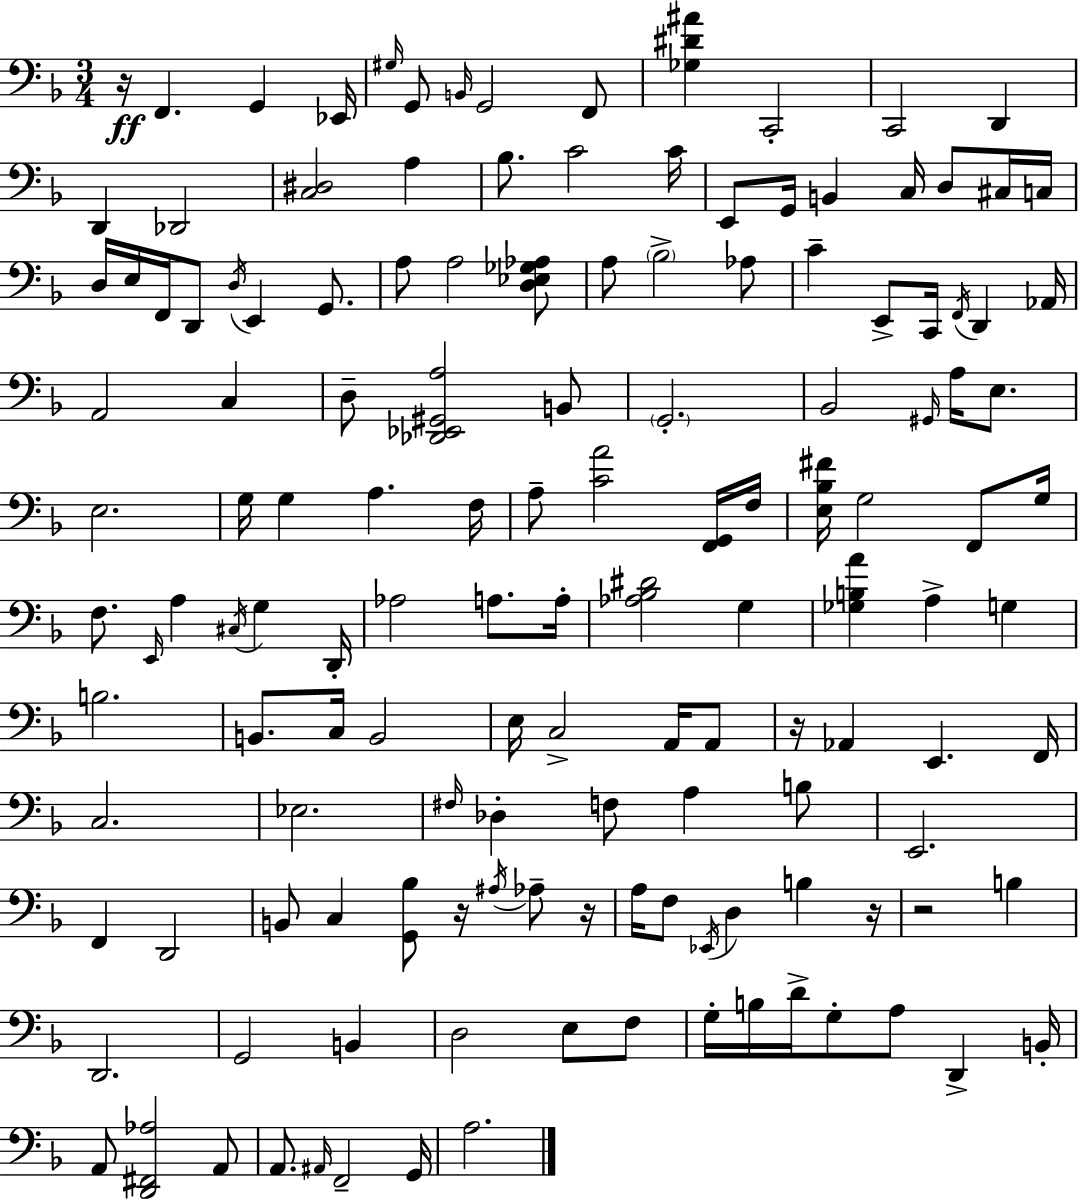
X:1
T:
M:3/4
L:1/8
K:Dm clef=bass
!ff!z/2 F,,3 G,,2 _E,,/2 | {^G,/2} =G,, {=B,,/2} =G,,4 F,, | [_G,^D^A]2 .C,,4 | C,,4 D,,2 |
D,,2 _D,,4 | [C,^D,]4 A,2 | B,3/2 C4 C/2 | E,, G,,/2 =B,,2 C,/2 D, ^C,/2 =C,/2 |
D,/2 E,/2 F,,/2 D,, {/D,/2} E,,2 G,,3/2 | A, A,4 [D,_E,_G,_A,] | A, !accent!B,4 _A, | !tenuto!C2 !accent!E,, C,,/2 {/F,,/2} D,,2 _A,,/2 |
A,,4 C,2 | !tenuto!D, [_D,,_E,,^G,,A,]4 =B,, | .G,,6 | B,,4 {^G,,/2} A,/2 E,3/2 |
E,6 | G,/2 G,2 A,3 F,/2 | !tenuto!A, [CA]4 [F,,G,,]/2 F,/2 | [E,B,^F]/2 G,4 =F,, G,/2 |
F,3/2 {E,,/2} A,2 {/^C,/2} G,2 .D,,/2 | _A,4 =A,3/2 .=A,/2 | [_A,B,^D]4 G,2 | [_G,=B,A]2 !accent!A,2 =G,2 |
=B,6 | =B,,3/2 C,/2 =B,,4 | E,/2 !accent!C,4 A,,/2 A,, | z/2 _A,,2 E,,3 F,,/2 |
C,6 | _E,6 | {^F,/2} ._D,2 =F, A,2 =B, | E,,6 |
F,,2 D,,4 | =B,, C,2 [G,,_B,] z/2 {/^A,/2} !tenuto!_A, z/2 | A,/2 F, {/_E,,/2} D,2 =B,2 z/2 | z4 =B,2 |
D,,6 | G,,4 =B,,2 | D,4 E, F, | .G,/2 =B,/2 !accent!D/2 .G, A, !accent!D,,2 .=B,,/2 |
A,, [D,,^F,,_A,]4 =A,, | A,,3/2 {^A,,/2} !tenuto!F,,4 G,,/2 | A,6 |]